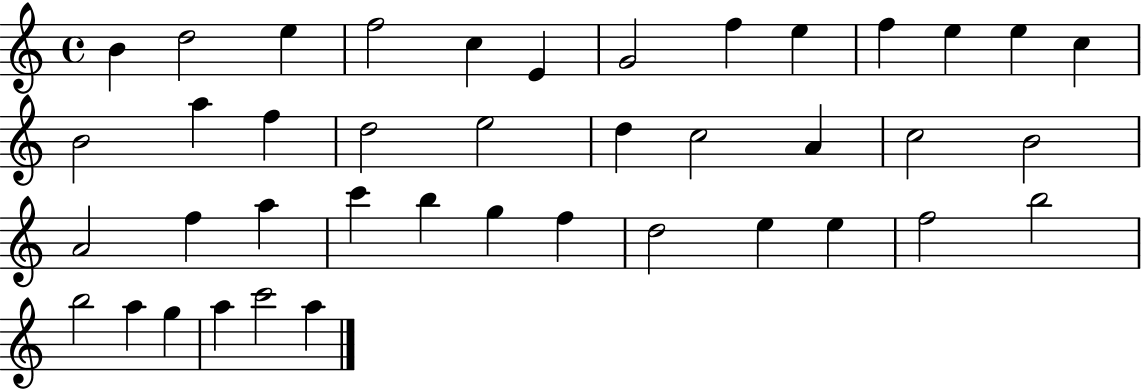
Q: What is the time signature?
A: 4/4